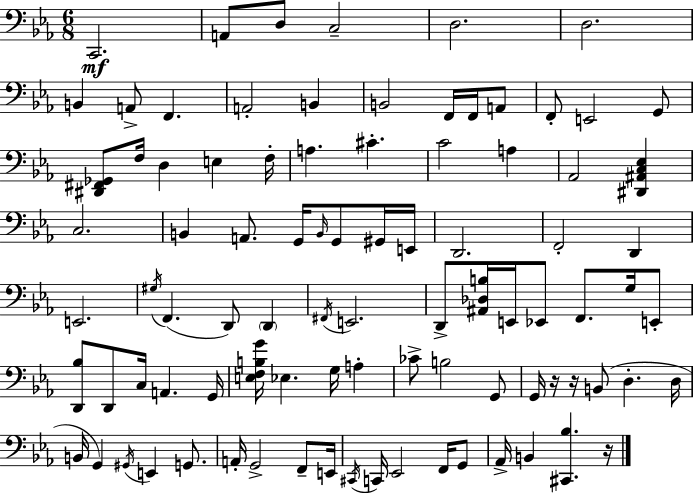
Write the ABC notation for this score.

X:1
T:
M:6/8
L:1/8
K:Cm clef=bass
!mf!C,,6 | =A,, D, !tenuto!C,4 | D,6 | D,6 |
=B,,2 !accent!=A,, F,,3 | .=A,,4 =B,,2 | =B,,4 F,,/2 F,,/2 =A,, | .F,, =E,,4 G,, |
[^D,,^F,,_G,,] =F,/2 =D,2 =E,2 .=F,/2 | =A,3 .^C3 | C4 =A,2 | A,,4 [^D,,^A,,C,E,]2 |
C,6 | =B,,2 =A,,3/2 G,,/2 {=B,,/2} G,, ^G,,/2 =E,,/2 | D,,6 | .F,,4 D,,2 |
=E,,6 | {/^G,/2} (F,,3 D,,) D,,2 | {/^F,,/2} =E,,6 | !accent!D,, [^A,,_D,=B,]/2 =E,,/2 _E,, F,,3/2 G,/2 .=E,, |
[D,,B,] D,, C,/2 =A,,3 G,,/2 | [=E,F,=B,G]/2 _E,3 G,/2 .=A,2 | !accent!_C =B,4 G,, | G,,/2 z/2 z/2 (=B,, .D,3 D,/2 |
=B,,/2 G,,2) {/^G,,/2} =E,,2 =G,,3/2 | .=A,,/2 !accent!G,,4 !tenuto!F,, =E,,/2 | {/^C,,/2} =C,,/2 E,,4 F,,/2 G,, | !accent!A,,/2 =B,,2 [^C,,_B,]3 z/2 |]